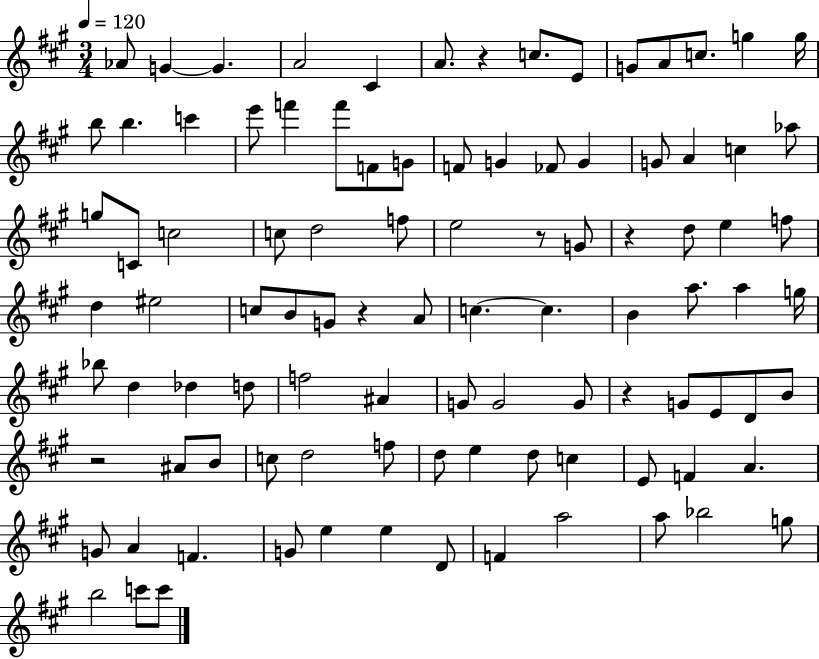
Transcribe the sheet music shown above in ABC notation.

X:1
T:
M:3/4
L:1/8
Q:1/4=120
K:A
_A =G2- =G3 | A4 C2 | A3/2 z2 =c3/2 E | =G A =c3/2 =g2 =g/2 |
b b3 =c'2 | e' =f'2 =f' =F =G | =F =G2 _F =G2 | =G A2 =c2 _a |
=g =C =c4 | =c d4 =f | e4 z =G | z2 d e2 =f |
d2 ^e4 | =c B =G z2 A | =c3- =c3 | B2 a3/2 a2 =g/2 |
_b d2 _d2 =d | =f4 ^A2 | =G =G4 =G | z2 =G E D B |
z4 ^A B | =c d4 =f | d e2 d =c2 | E =F2 A3 |
=G A2 =F3 | =G e2 e2 D | =F2 a4 | a _b4 =g |
b4 =c' =c' |]